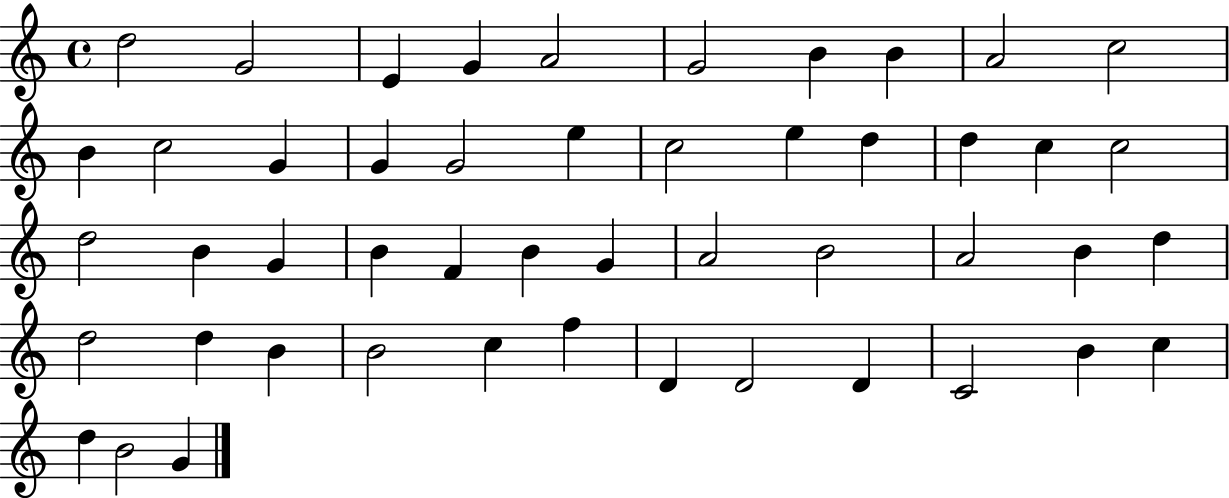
{
  \clef treble
  \time 4/4
  \defaultTimeSignature
  \key c \major
  d''2 g'2 | e'4 g'4 a'2 | g'2 b'4 b'4 | a'2 c''2 | \break b'4 c''2 g'4 | g'4 g'2 e''4 | c''2 e''4 d''4 | d''4 c''4 c''2 | \break d''2 b'4 g'4 | b'4 f'4 b'4 g'4 | a'2 b'2 | a'2 b'4 d''4 | \break d''2 d''4 b'4 | b'2 c''4 f''4 | d'4 d'2 d'4 | c'2 b'4 c''4 | \break d''4 b'2 g'4 | \bar "|."
}